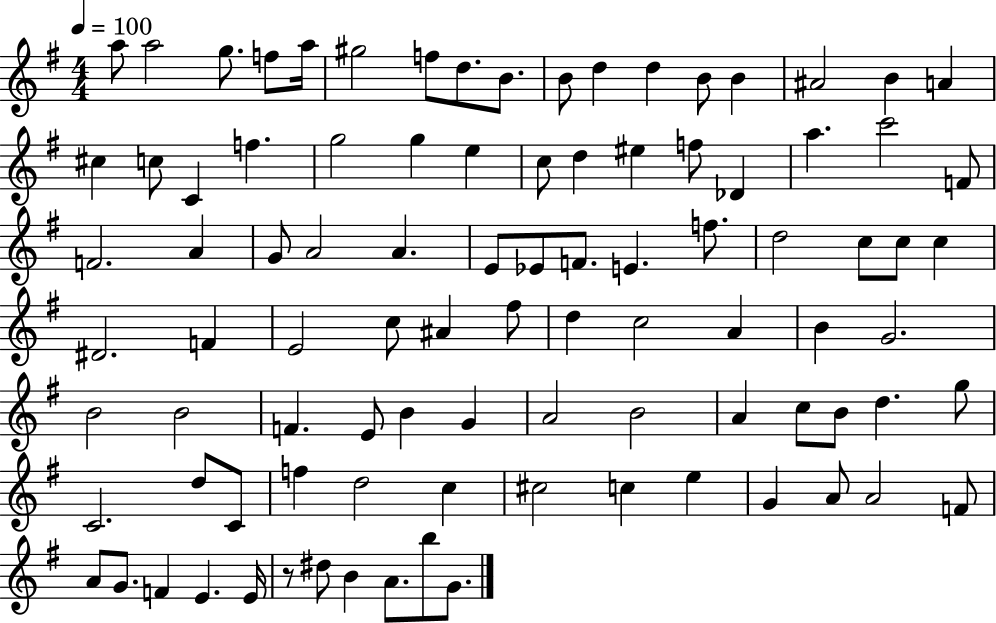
{
  \clef treble
  \numericTimeSignature
  \time 4/4
  \key g \major
  \tempo 4 = 100
  a''8 a''2 g''8. f''8 a''16 | gis''2 f''8 d''8. b'8. | b'8 d''4 d''4 b'8 b'4 | ais'2 b'4 a'4 | \break cis''4 c''8 c'4 f''4. | g''2 g''4 e''4 | c''8 d''4 eis''4 f''8 des'4 | a''4. c'''2 f'8 | \break f'2. a'4 | g'8 a'2 a'4. | e'8 ees'8 f'8. e'4. f''8. | d''2 c''8 c''8 c''4 | \break dis'2. f'4 | e'2 c''8 ais'4 fis''8 | d''4 c''2 a'4 | b'4 g'2. | \break b'2 b'2 | f'4. e'8 b'4 g'4 | a'2 b'2 | a'4 c''8 b'8 d''4. g''8 | \break c'2. d''8 c'8 | f''4 d''2 c''4 | cis''2 c''4 e''4 | g'4 a'8 a'2 f'8 | \break a'8 g'8. f'4 e'4. e'16 | r8 dis''8 b'4 a'8. b''8 g'8. | \bar "|."
}